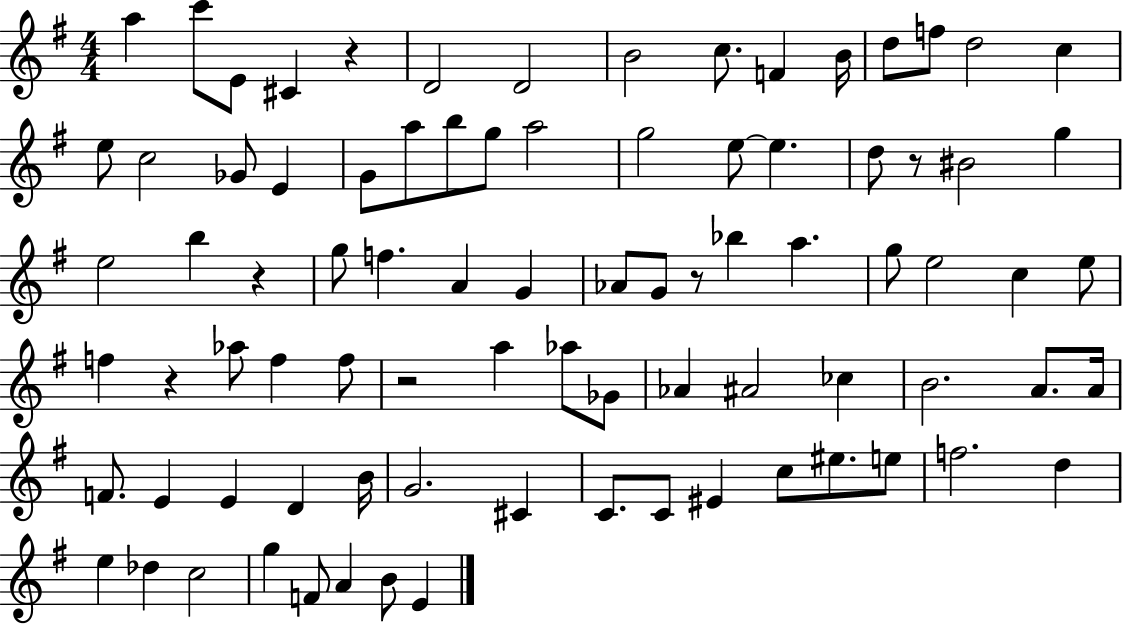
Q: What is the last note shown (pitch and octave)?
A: E4